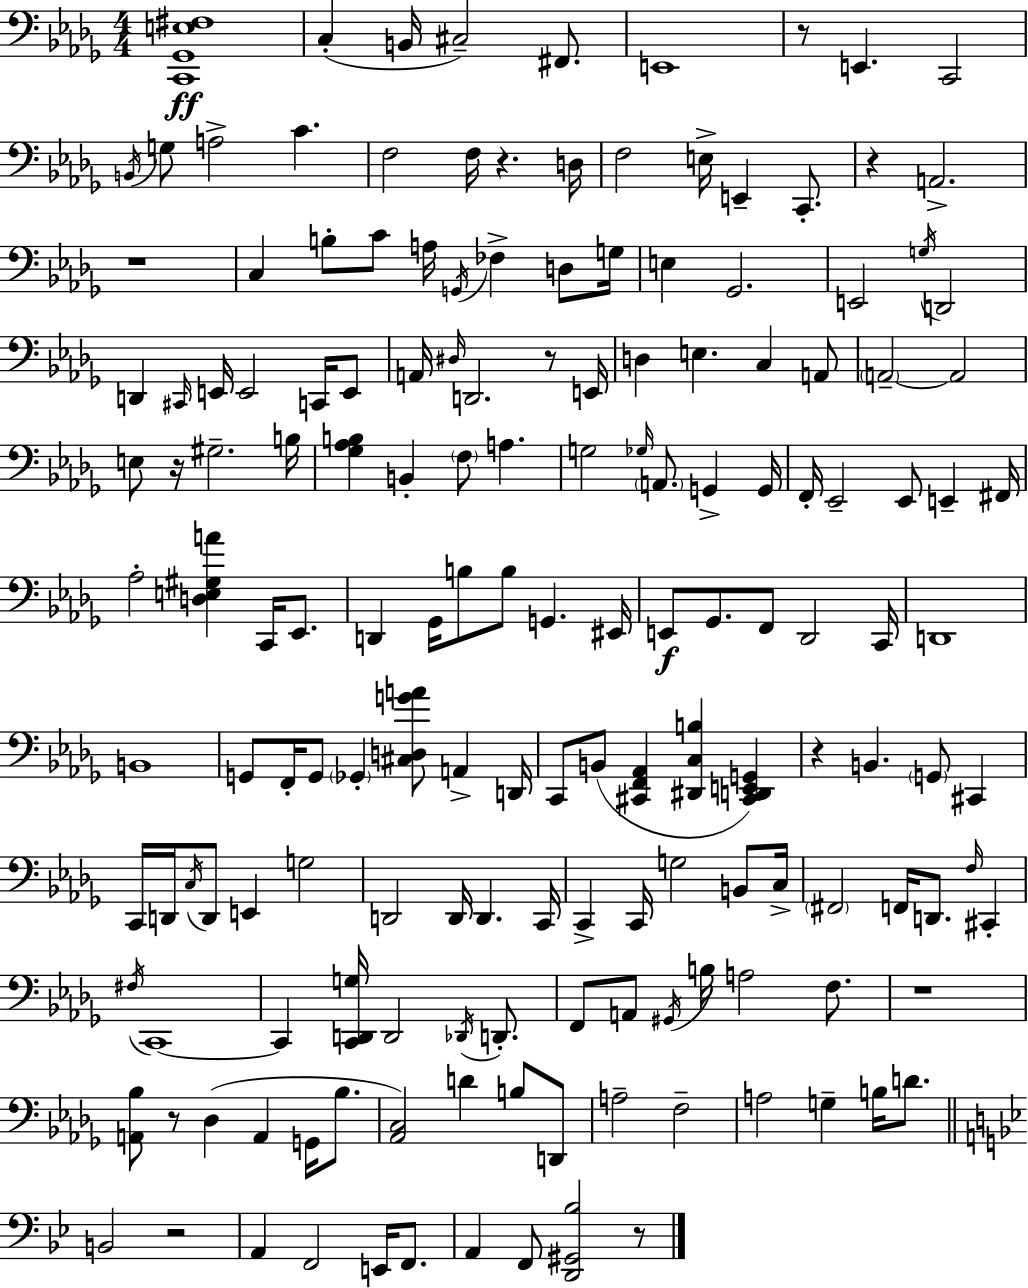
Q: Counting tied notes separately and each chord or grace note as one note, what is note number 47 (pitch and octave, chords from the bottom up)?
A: A2